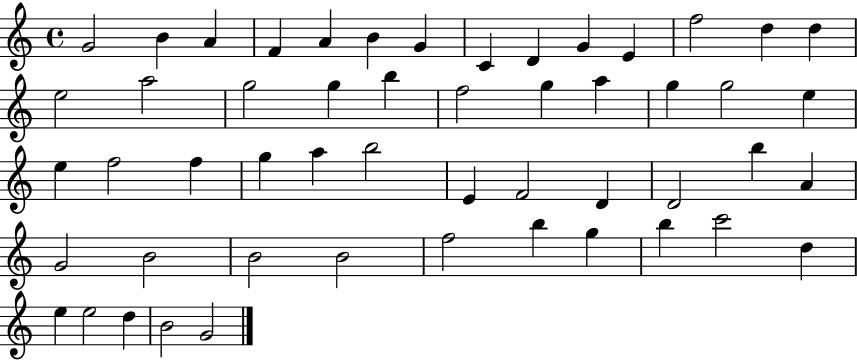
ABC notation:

X:1
T:
M:C
L:1/8
K:C
G4 B2 A2 | F2 A2 B2 G2 | C2 D2 G2 E2 | f4 d2 d2 |
e4 a4 | g4 g2 b2 | f4 g2 a2 | g2 g4 e2 |
e2 f4 f2 | g2 a2 b4 | E2 F4 D2 | D4 b2 A2 |
G4 B4 | B4 B4 | f4 b2 g2 | b2 c'4 d2 |
e2 e4 d2 | B4 G4 |]